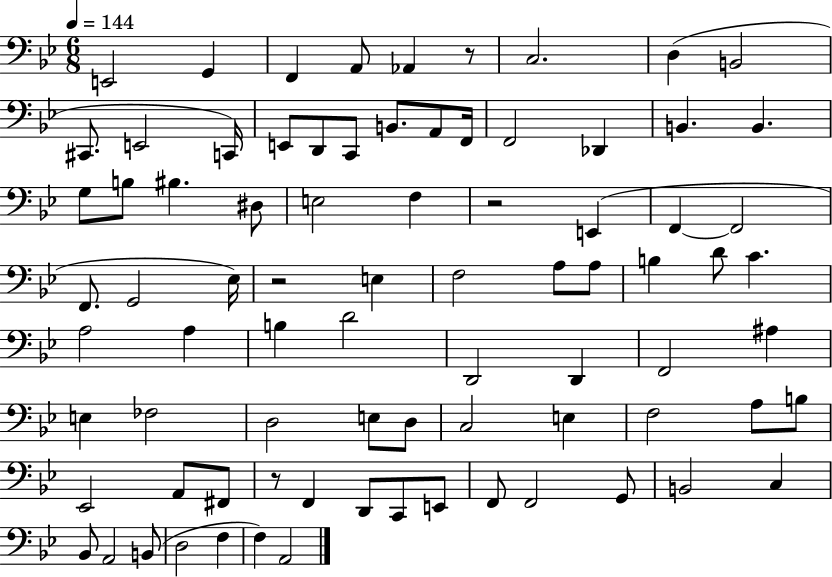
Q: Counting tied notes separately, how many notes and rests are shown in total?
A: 81